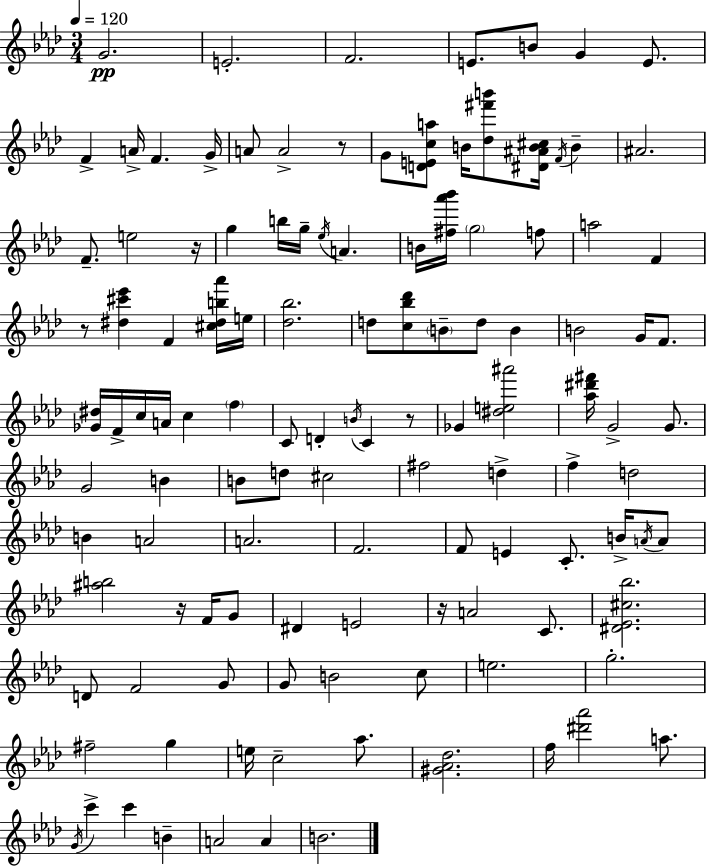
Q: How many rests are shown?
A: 6